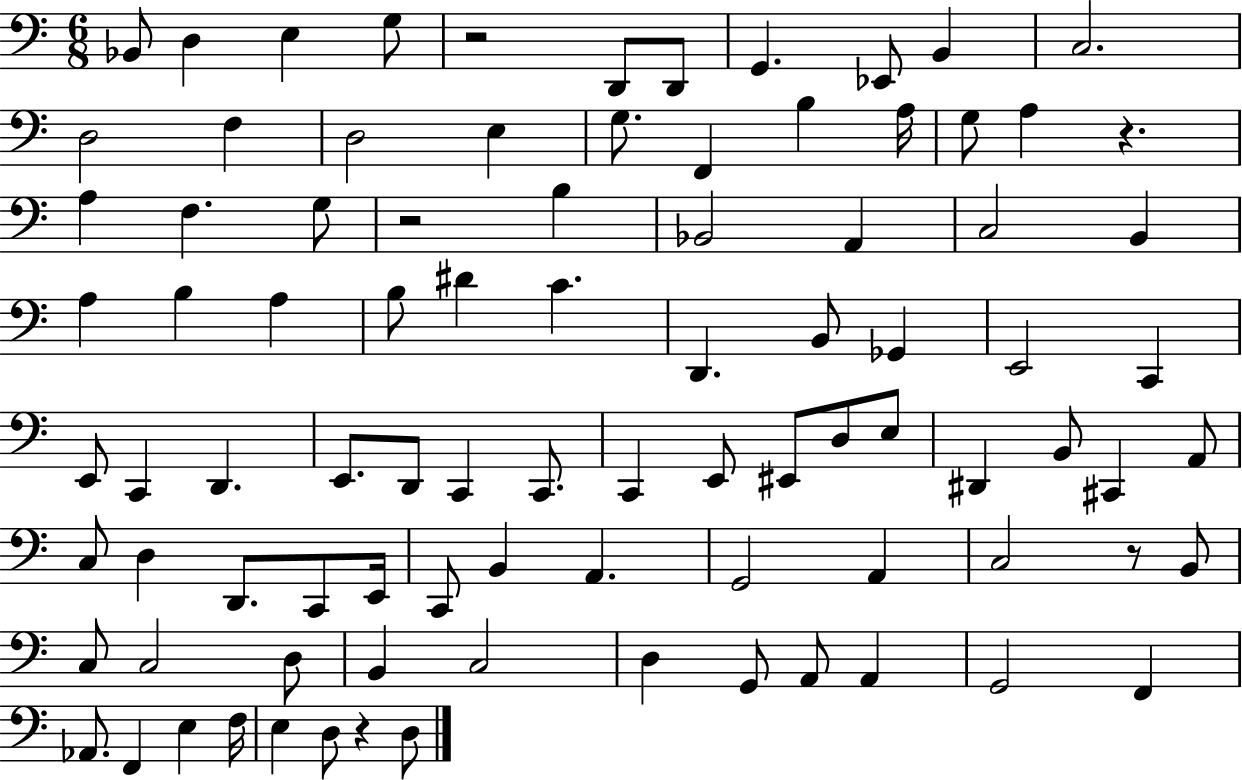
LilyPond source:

{
  \clef bass
  \numericTimeSignature
  \time 6/8
  \key c \major
  bes,8 d4 e4 g8 | r2 d,8 d,8 | g,4. ees,8 b,4 | c2. | \break d2 f4 | d2 e4 | g8. f,4 b4 a16 | g8 a4 r4. | \break a4 f4. g8 | r2 b4 | bes,2 a,4 | c2 b,4 | \break a4 b4 a4 | b8 dis'4 c'4. | d,4. b,8 ges,4 | e,2 c,4 | \break e,8 c,4 d,4. | e,8. d,8 c,4 c,8. | c,4 e,8 eis,8 d8 e8 | dis,4 b,8 cis,4 a,8 | \break c8 d4 d,8. c,8 e,16 | c,8 b,4 a,4. | g,2 a,4 | c2 r8 b,8 | \break c8 c2 d8 | b,4 c2 | d4 g,8 a,8 a,4 | g,2 f,4 | \break aes,8. f,4 e4 f16 | e4 d8 r4 d8 | \bar "|."
}